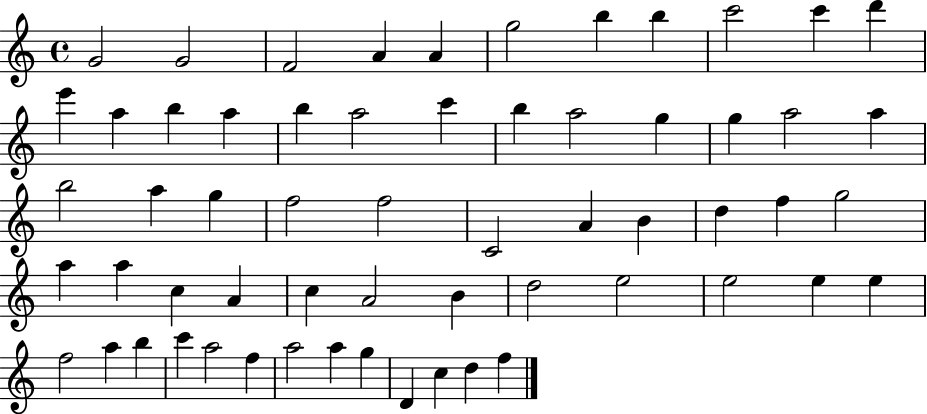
X:1
T:
M:C
L:1/8
K:C
G4 G4 | F4 A2 A2 | g4 b2 b2 | c'4 c'2 d'2 |
e'2 a2 b2 a2 | b2 a4 c'2 | b2 a4 g2 | g2 a4 a2 |
b4 a2 g2 | f4 f4 | C4 A2 B2 | d2 f2 g4 |
a2 a2 c2 A2 | c2 A4 B2 | d4 e4 | e4 e2 e2 |
f4 a2 b2 | c'2 a4 f2 | a4 a2 g2 | D2 c2 d2 f2 |]